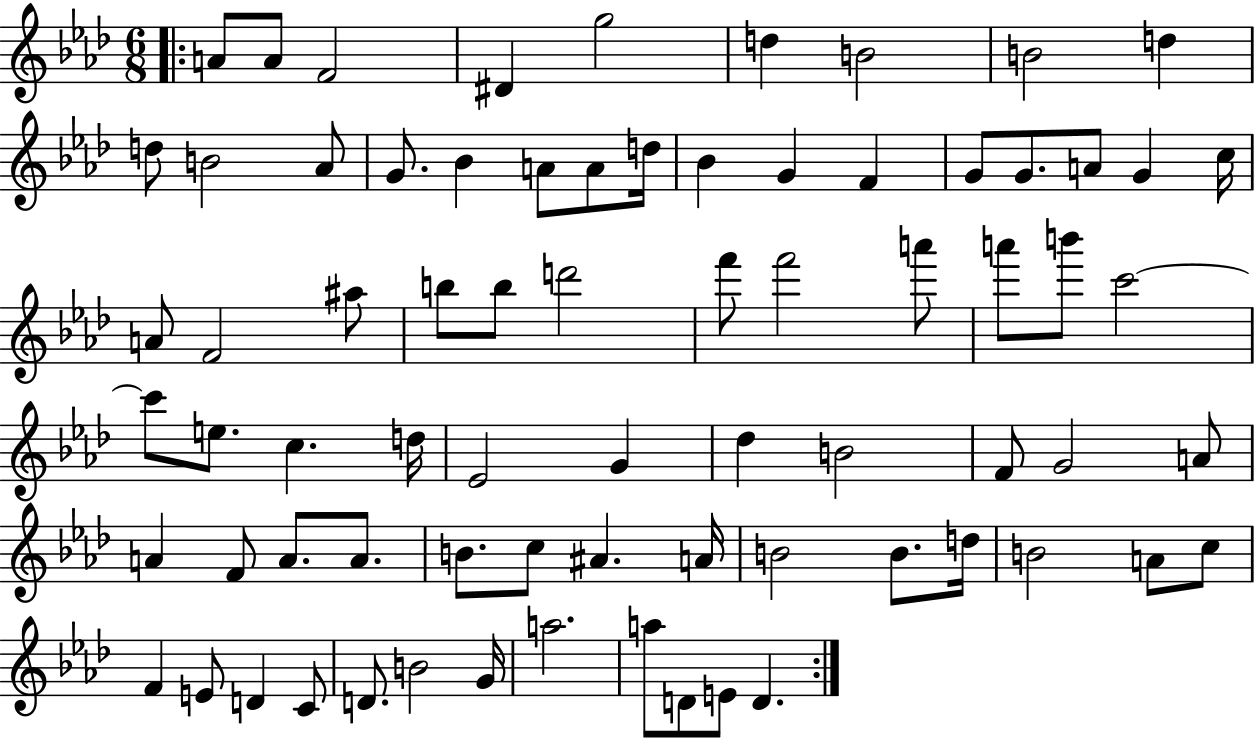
A4/e A4/e F4/h D#4/q G5/h D5/q B4/h B4/h D5/q D5/e B4/h Ab4/e G4/e. Bb4/q A4/e A4/e D5/s Bb4/q G4/q F4/q G4/e G4/e. A4/e G4/q C5/s A4/e F4/h A#5/e B5/e B5/e D6/h F6/e F6/h A6/e A6/e B6/e C6/h C6/e E5/e. C5/q. D5/s Eb4/h G4/q Db5/q B4/h F4/e G4/h A4/e A4/q F4/e A4/e. A4/e. B4/e. C5/e A#4/q. A4/s B4/h B4/e. D5/s B4/h A4/e C5/e F4/q E4/e D4/q C4/e D4/e. B4/h G4/s A5/h. A5/e D4/e E4/e D4/q.